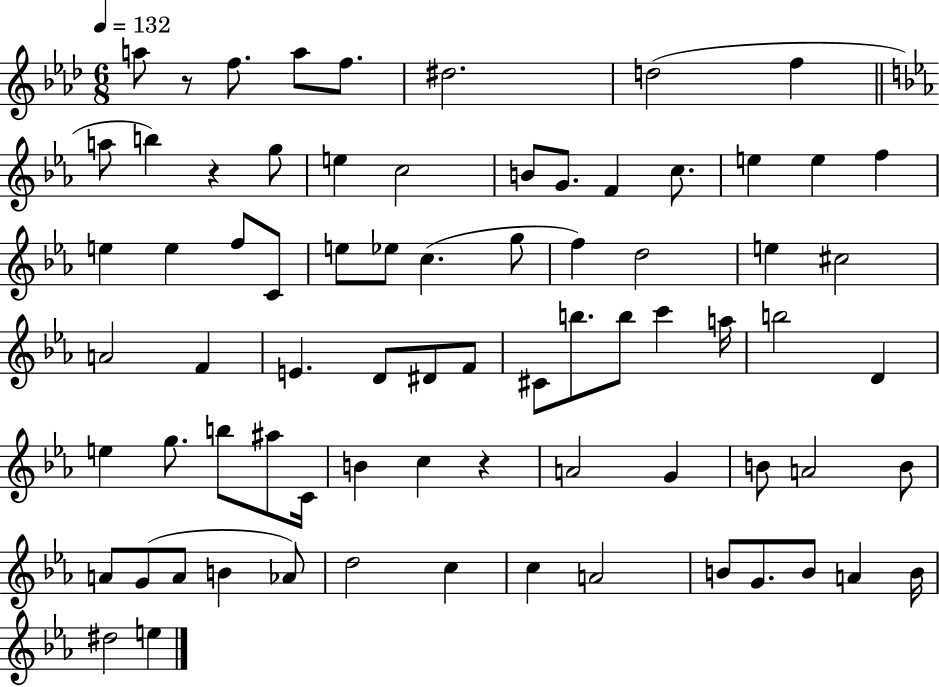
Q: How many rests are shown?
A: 3